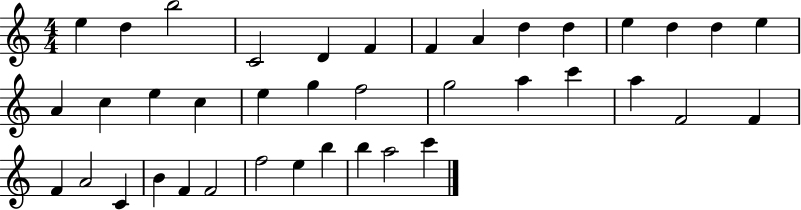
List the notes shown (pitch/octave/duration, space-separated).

E5/q D5/q B5/h C4/h D4/q F4/q F4/q A4/q D5/q D5/q E5/q D5/q D5/q E5/q A4/q C5/q E5/q C5/q E5/q G5/q F5/h G5/h A5/q C6/q A5/q F4/h F4/q F4/q A4/h C4/q B4/q F4/q F4/h F5/h E5/q B5/q B5/q A5/h C6/q